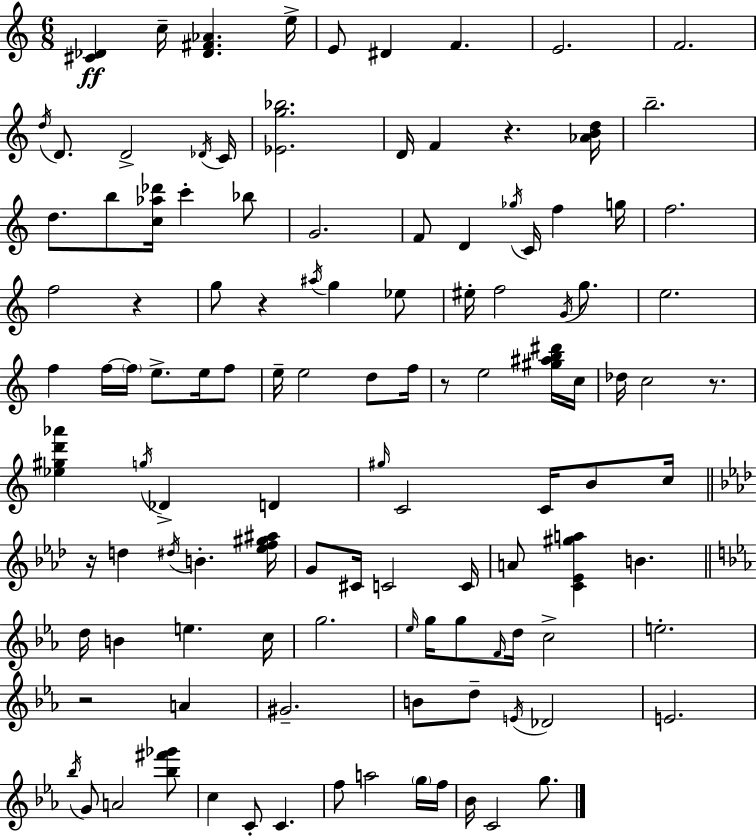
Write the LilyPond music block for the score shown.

{
  \clef treble
  \numericTimeSignature
  \time 6/8
  \key c \major
  <cis' des'>4\ff c''16-- <des' fis' aes'>4. e''16-> | e'8 dis'4 f'4. | e'2. | f'2. | \break \acciaccatura { d''16 } d'8. d'2-> \acciaccatura { des'16 } c'16 | <ees' g'' bes''>2. | d'16 f'4 r4. <aes' b' d''>16 | b''2.-- | \break d''8. b''8 <c'' aes'' des'''>16 c'''4-. bes''8 | g'2. | f'8 d'4 \acciaccatura { ges''16 } c'16 f''4 g''16 | f''2. | \break f''2 r4 | g''8 r4 \acciaccatura { ais''16 } g''4 ees''8 | eis''16-. f''2 \acciaccatura { g'16 } g''8. | e''2. | \break f''4 f''16~ \parenthesize f''16 e''8.-> e''16 f''8 | e''16-- e''2 d''8 f''16 | r8 e''2 <gis'' ais'' b'' dis'''>16 c''16 | des''16 c''2 r8. | \break <ees'' gis'' d''' aes'''>4 \acciaccatura { g''16 } des'4-> d'4 | \grace { gis''16 } c'2 c'16 b'8 c''16 | \bar "||" \break \key aes \major r16 d''4 \acciaccatura { dis''16 } b'4.-. <ees'' f'' gis'' ais''>16 | g'8 cis'16 c'2 c'16 | a'8 <c' ees' gis'' a''>4 b'4. | \bar "||" \break \key c \minor d''16 b'4 e''4. c''16 | g''2. | \grace { ees''16 } g''16 g''8 \grace { f'16 } d''16 c''2-> | e''2.-. | \break r2 a'4 | gis'2.-- | b'8 d''8-- \acciaccatura { e'16 } des'2 | e'2. | \break \acciaccatura { bes''16 } g'8 a'2 <bes'' fis''' ges'''>8 | c''4 c'8-. c'4. | f''8 a''2 \parenthesize g''16 f''16 | bes'16 c'2 g''8. | \break \bar "|."
}